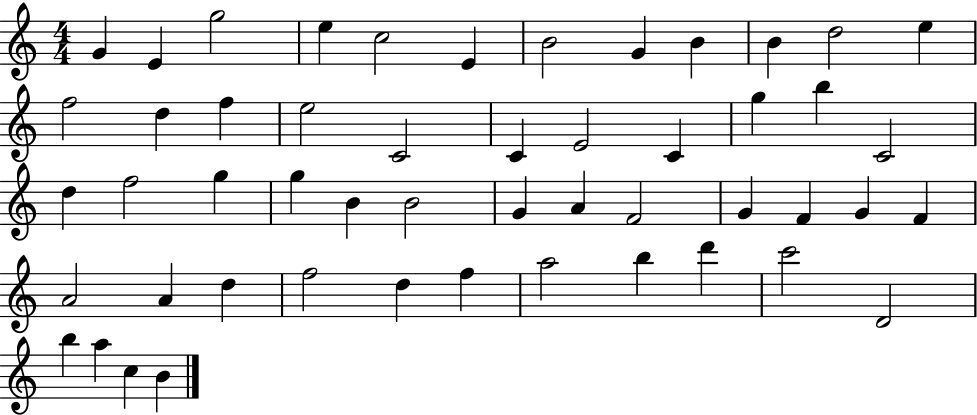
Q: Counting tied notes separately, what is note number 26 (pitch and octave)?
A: G5